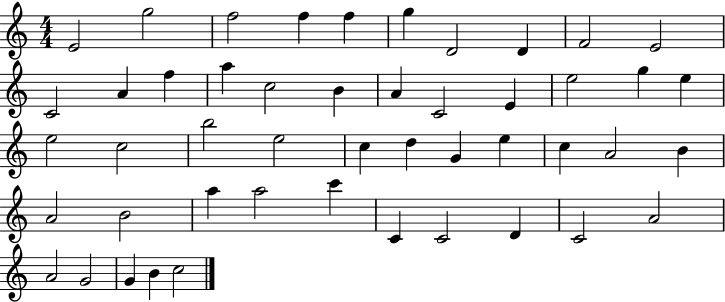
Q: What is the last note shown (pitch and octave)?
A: C5